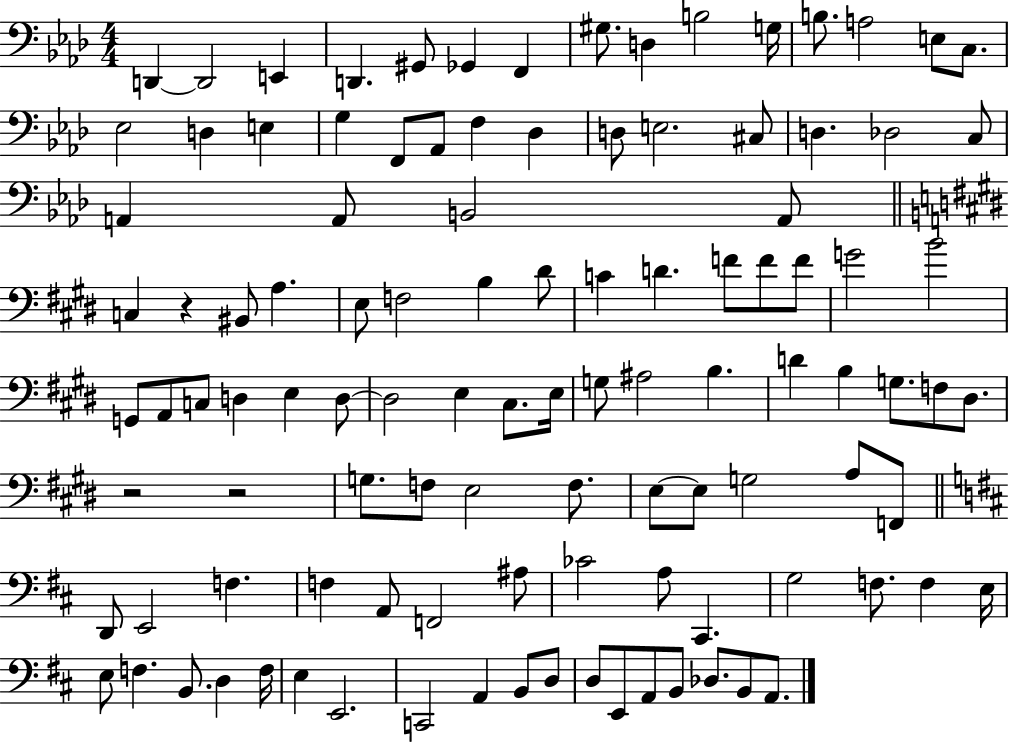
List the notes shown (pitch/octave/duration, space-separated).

D2/q D2/h E2/q D2/q. G#2/e Gb2/q F2/q G#3/e. D3/q B3/h G3/s B3/e. A3/h E3/e C3/e. Eb3/h D3/q E3/q G3/q F2/e Ab2/e F3/q Db3/q D3/e E3/h. C#3/e D3/q. Db3/h C3/e A2/q A2/e B2/h A2/e C3/q R/q B#2/e A3/q. E3/e F3/h B3/q D#4/e C4/q D4/q. F4/e F4/e F4/e G4/h B4/h G2/e A2/e C3/e D3/q E3/q D3/e D3/h E3/q C#3/e. E3/s G3/e A#3/h B3/q. D4/q B3/q G3/e. F3/e D#3/e. R/h R/h G3/e. F3/e E3/h F3/e. E3/e E3/e G3/h A3/e F2/e D2/e E2/h F3/q. F3/q A2/e F2/h A#3/e Cb4/h A3/e C#2/q. G3/h F3/e. F3/q E3/s E3/e F3/q. B2/e. D3/q F3/s E3/q E2/h. C2/h A2/q B2/e D3/e D3/e E2/e A2/e B2/e Db3/e. B2/e A2/e.